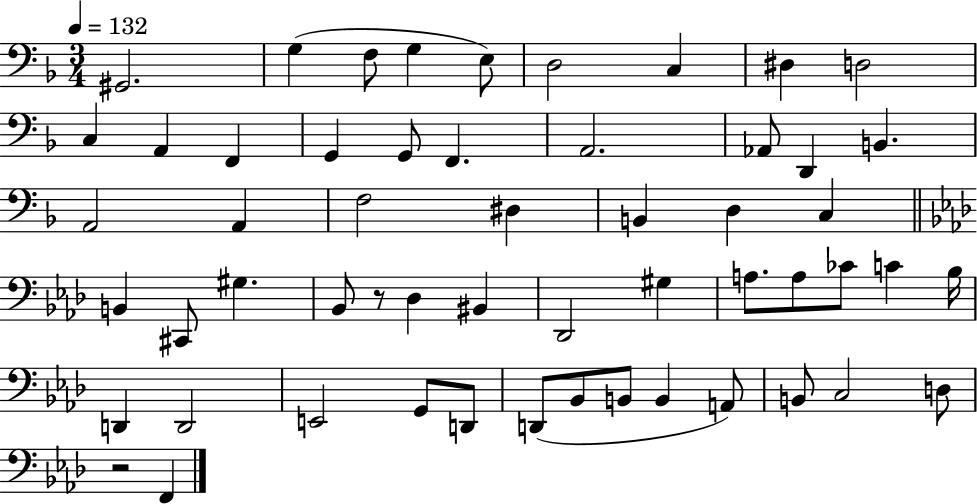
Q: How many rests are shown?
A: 2